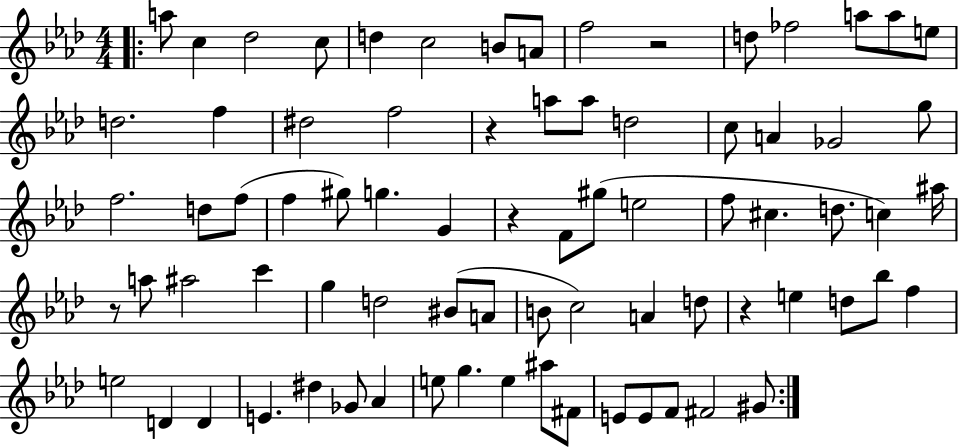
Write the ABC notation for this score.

X:1
T:
M:4/4
L:1/8
K:Ab
|: =a c2 d4 c | =d2 c4 =B =A | f4 z4 | =d _f4 =a =a =e |
=d6 f2 | ^d4 f4 | z2 =a =a =d4 | c =A2 _G4 =g |
f6 =d (f | f2 ^g) =g3 =G2 | z2 F (^g =e4 | f ^c3 =d3/2 =c2) ^a/2 |
z =a ^a4 c'2 | g2 =d4 (^B =A | =B c4) =A2 =d | z2 =e2 =d b f2 |
=e4 =D2 =D2 | =E3 ^d2 _G A2 | =e g3 =e2 ^a ^F | =E =E F ^F4 ^G :|